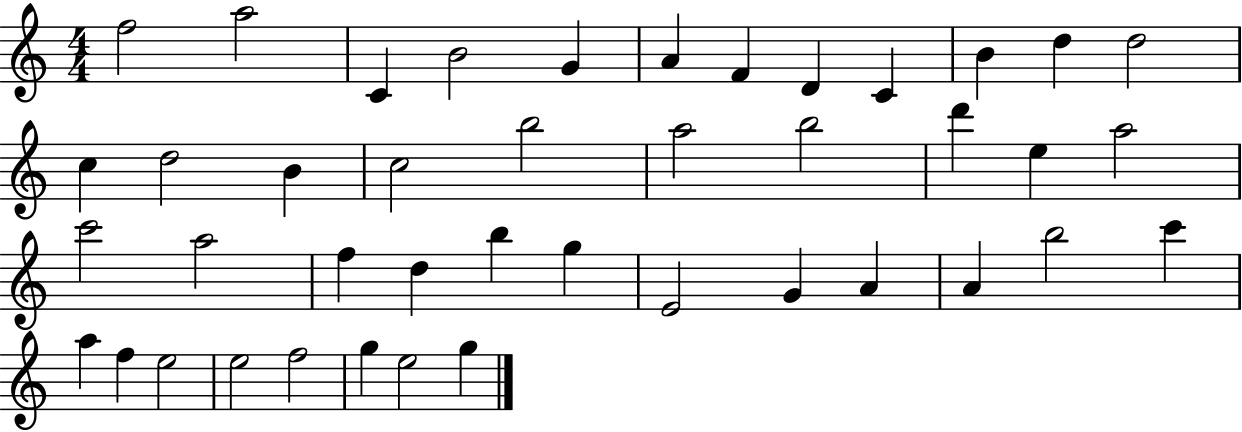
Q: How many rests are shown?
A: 0